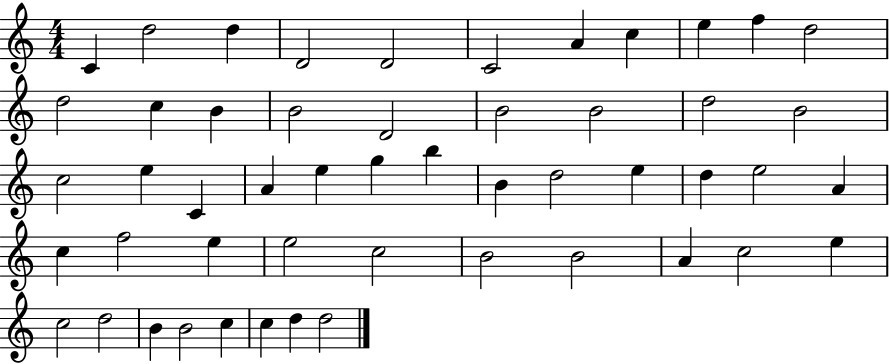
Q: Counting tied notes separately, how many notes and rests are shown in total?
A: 51